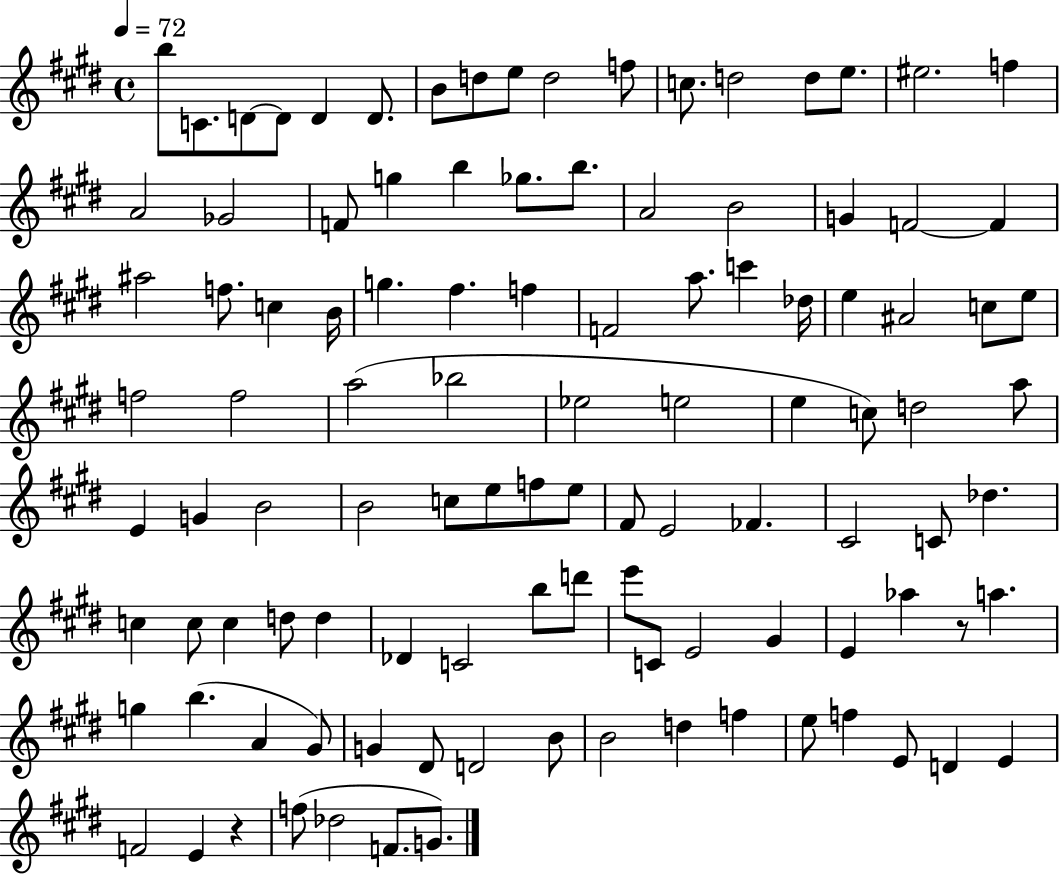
B5/e C4/e. D4/e D4/e D4/q D4/e. B4/e D5/e E5/e D5/h F5/e C5/e. D5/h D5/e E5/e. E#5/h. F5/q A4/h Gb4/h F4/e G5/q B5/q Gb5/e. B5/e. A4/h B4/h G4/q F4/h F4/q A#5/h F5/e. C5/q B4/s G5/q. F#5/q. F5/q F4/h A5/e. C6/q Db5/s E5/q A#4/h C5/e E5/e F5/h F5/h A5/h Bb5/h Eb5/h E5/h E5/q C5/e D5/h A5/e E4/q G4/q B4/h B4/h C5/e E5/e F5/e E5/e F#4/e E4/h Fb4/q. C#4/h C4/e Db5/q. C5/q C5/e C5/q D5/e D5/q Db4/q C4/h B5/e D6/e E6/e C4/e E4/h G#4/q E4/q Ab5/q R/e A5/q. G5/q B5/q. A4/q G#4/e G4/q D#4/e D4/h B4/e B4/h D5/q F5/q E5/e F5/q E4/e D4/q E4/q F4/h E4/q R/q F5/e Db5/h F4/e. G4/e.